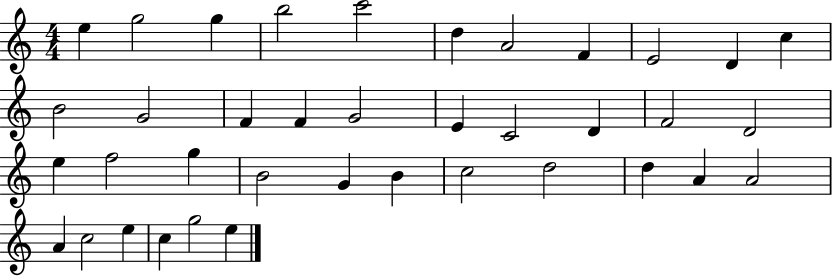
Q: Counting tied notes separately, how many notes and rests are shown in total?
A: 38